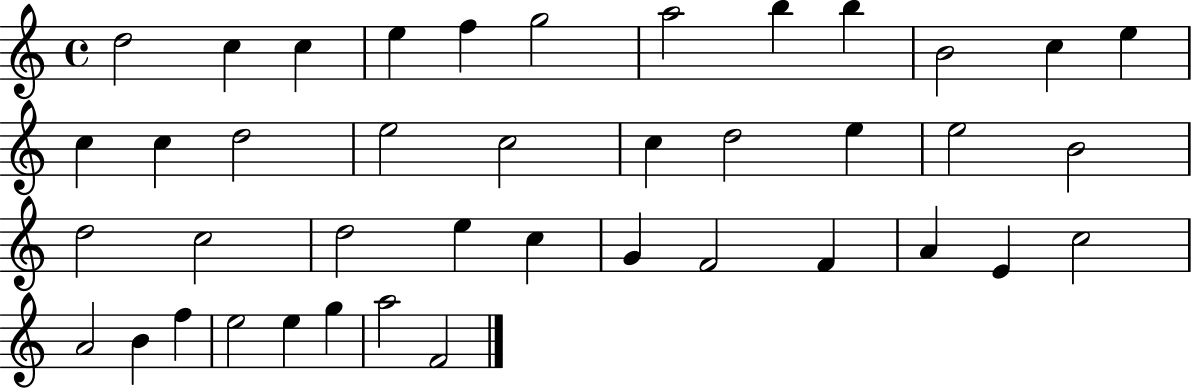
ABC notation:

X:1
T:
M:C
L:1/8
K:C
d4 c2 c2 | e2 f2 g4 | a4 b2 b2 | B4 c2 e2 |
c2 c2 d4 | e4 c4 | c2 d4 e2 | e4 B4 |
d4 c4 | d4 e2 c2 | G2 F4 F2 | A2 E2 c4 |
A4 B2 f2 | e4 e2 g2 | a4 F4 |]